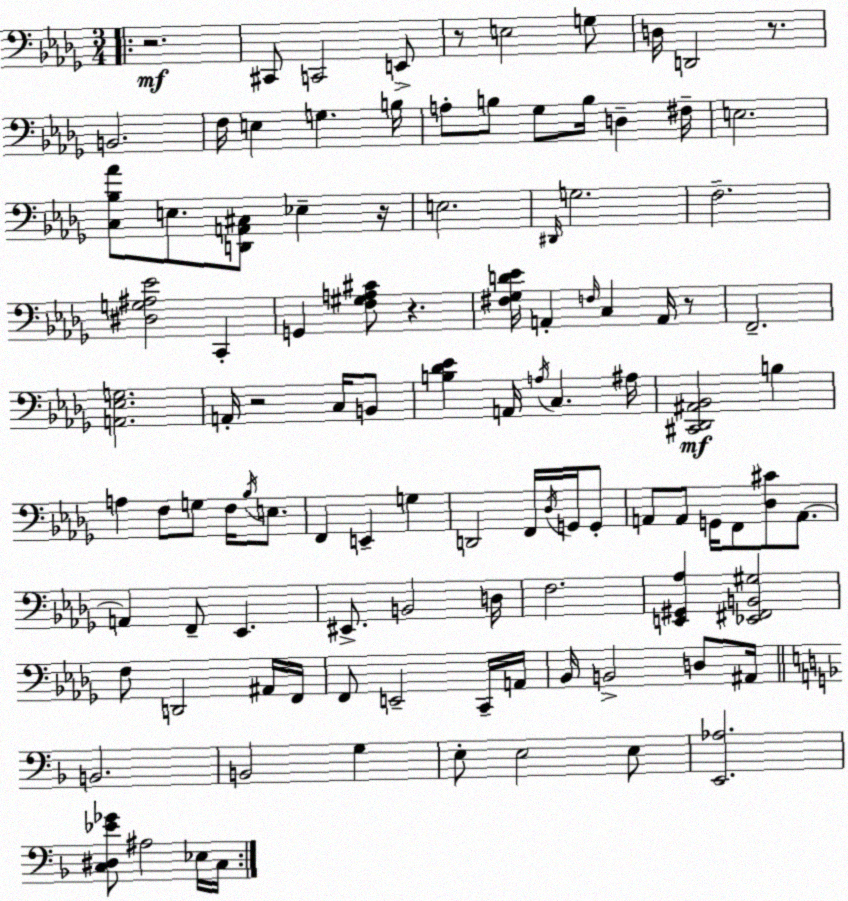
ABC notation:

X:1
T:
M:3/4
L:1/8
K:Bbm clef=bass
|: !mf!z6 | ^C,, =C,,4 !accent!=E,, | z =E,4 =G, | =D,/2 =D,,4 z3/2 |
=B,,6 | F,/2 =E,2 =G,3 =B,/2 | .=A, =B, G, =B,/2 !tenuto!=D,2 !tenuto!^F,/2 | =E,6 |
[C,B,A] =E,3/2 [=D,,=A,,^C,] !tenuto!_E,2 z/2 | =E,6 | {^D,,/2} =G,6 | !tenuto!F,6 |
[^D,=G,^A,E]4 .C,,2 | =G,,2 [F,^G,=A,^C] z3 | [^F,G,=DE]/2 .=A,,2 {=F,/2} C,2 =A,,/2 z | !tenuto!F,,6 |
[=A,,E,=G,]6 | .=A,,/2 z4 C,/2 =B,, | [=B,DE]2 =A,,/2 {/=A,/2} C,3 ^A,/2 | !mf![^C,,D,,^A,,B,,]4 =B,2 |
=A,2 F, =G, F,/2 {/B,/2} =E,3/2 | F,,2 !tenuto!=E,,2 =G,2 | =D,,4 F,,/2 {/_D,/2} =G,,/2 .=G,, | =A,, =A,, =G,,/2 F,, [D,^C] =A,,3/2- |
=A,,2 !tenuto!F,, E,,3 | !accent!^E,,3/2 =B,,4 =D,/2 | F,6 | [=E,,^G,,A,]2 [_E,,^F,,=B,,^G,]4 |
F, =D,,4 ^A,,/2 F,,/2 | F,, !tenuto!=E,,4 !tenuto!C,,/2 =A,,/2 | B,,/2 !accent!=B,,4 =D, ^A,,/2 ||
K:F clef=bass
=B,,6 | =B,,4 G,2 | .E, E,4 E, | [E,,_A,]6 |
[C,^D,_E_G] ^A,4 _E,/2 C,/2 :|